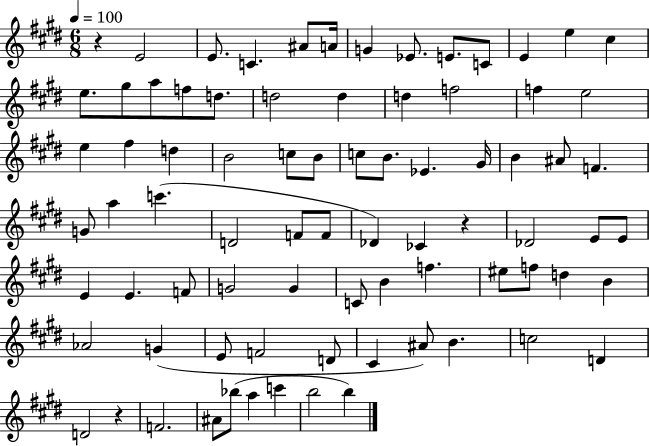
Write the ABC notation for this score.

X:1
T:
M:6/8
L:1/8
Q:1/4=100
K:E
z2 E4 | E3/2 =C3 ^A =A/2 | =G2 _E3/2 =E3/2 =C | E2 e2 c2 |
e3/2 g a =f =d3/2 | =d4 =d2 | =d2 =f4 | =f2 e4 |
e2 f2 =d2 | B4 =c B | =c B3/2 _E3 G/2 | B2 ^A =F3 |
=G a2 (=c'3 | =D4 =F =F | _D2) _C2 z2 | _D4 E E |
E2 E3 =F | =G4 =G2 | =C B2 =f3 | ^e =f =d2 B2 |
_A4 (=G2 | E =F4 =D | C2 ^A) B3 | =c4 =D2 |
=D4 z2 | =F6 | ^A (_b =a2 =c'2 | b4 b2) |]